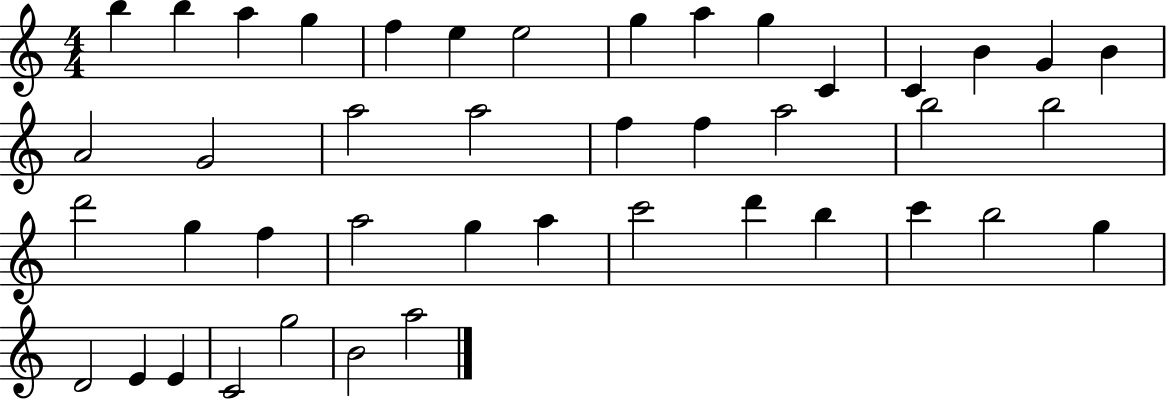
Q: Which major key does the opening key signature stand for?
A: C major